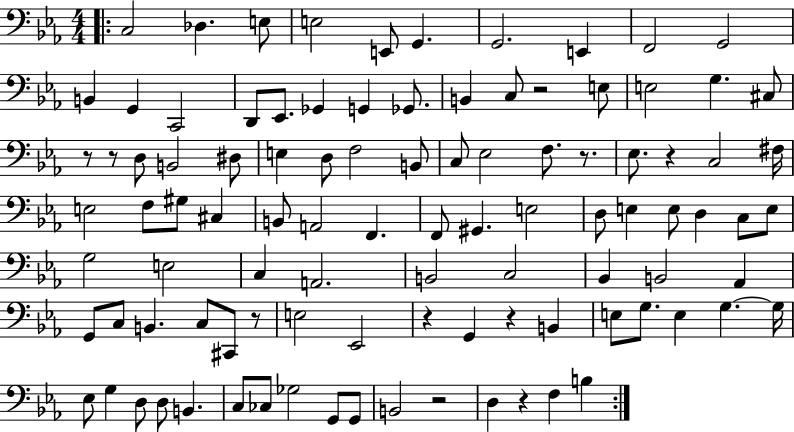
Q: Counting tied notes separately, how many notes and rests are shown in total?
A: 100